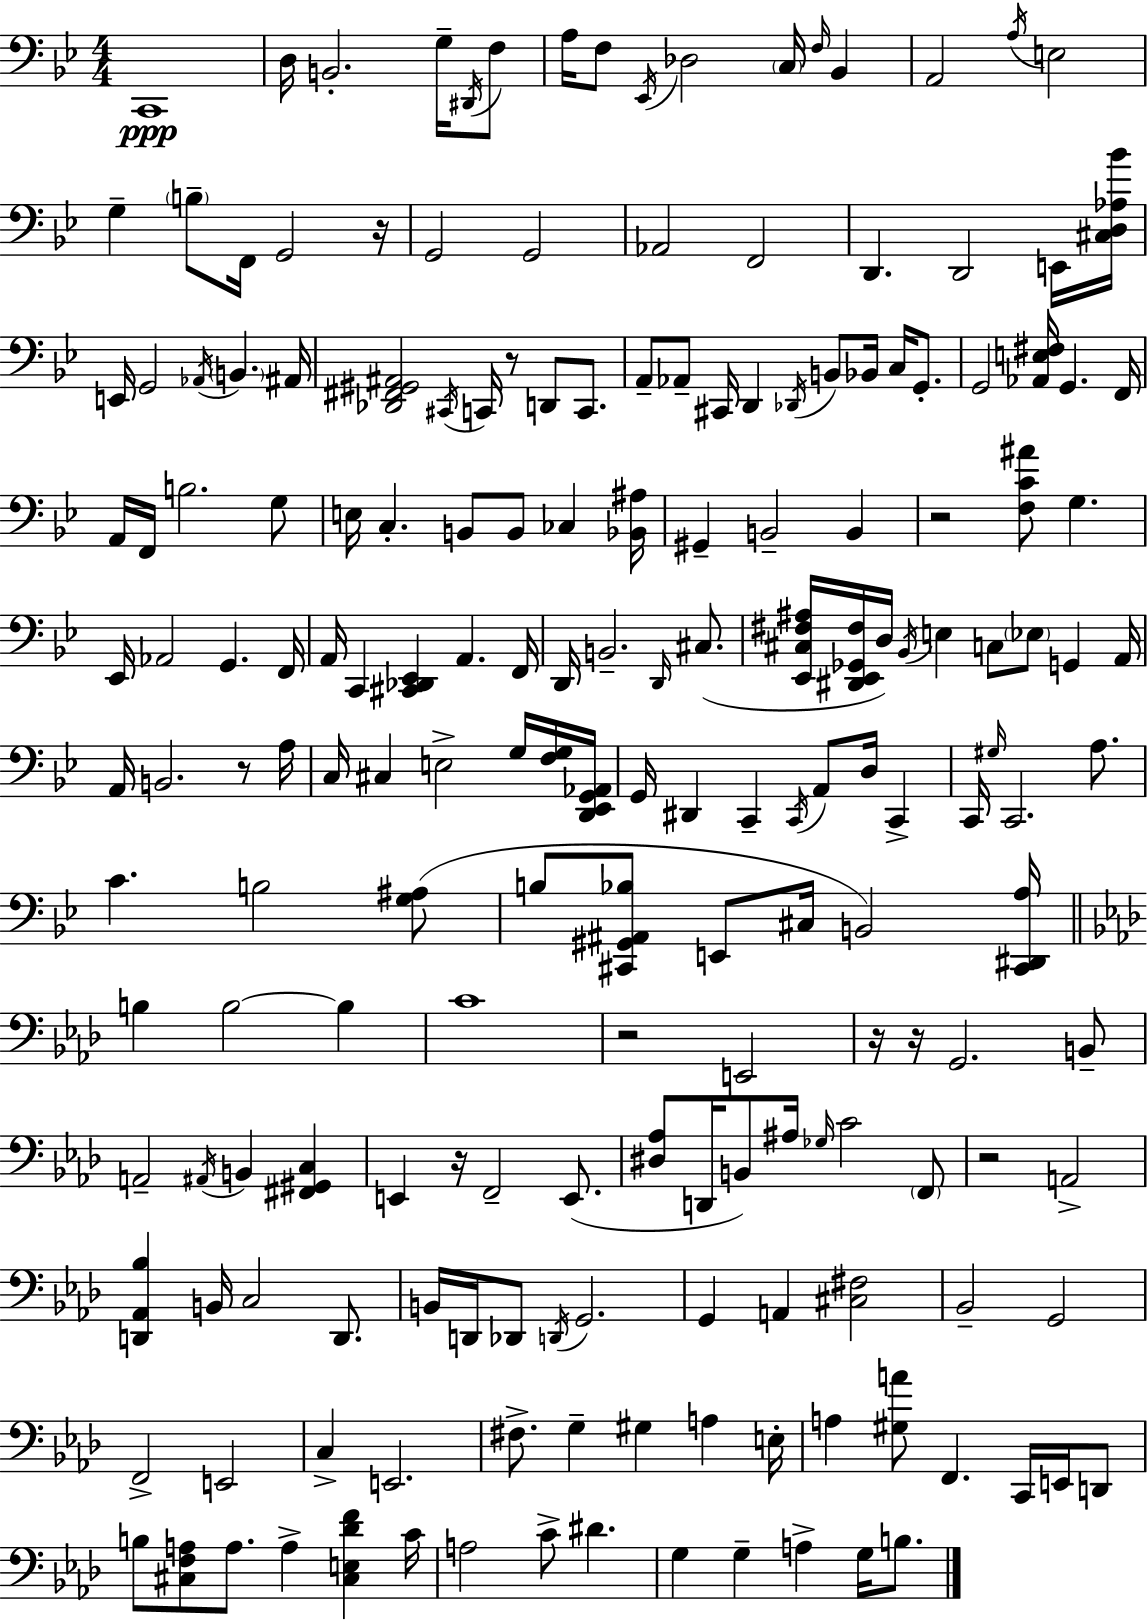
{
  \clef bass
  \numericTimeSignature
  \time 4/4
  \key bes \major
  c,1\ppp | d16 b,2.-. g16-- \acciaccatura { dis,16 } f8 | a16 f8 \acciaccatura { ees,16 } des2 \parenthesize c16 \grace { f16 } bes,4 | a,2 \acciaccatura { a16 } e2 | \break g4-- \parenthesize b8-- f,16 g,2 r16 | g,2 g,2 | aes,2 f,2 | d,4. d,2 e,16 <cis d aes bes'>16 | \break e,16 g,2 \acciaccatura { aes,16 } \parenthesize b,4. ais,16 | <des, fis, gis, ais,>2 \acciaccatura { cis,16 } c,16 r8 d,8 c,8. | a,8-- aes,8-- cis,16 d,4 \acciaccatura { des,16 } b,8 bes,16 c16 g,8.-. | g,2 <aes, e fis>16 g,4. f,16 | \break a,16 f,16 b2. g8 | e16 c4.-. b,8 b,8 ces4 <bes, ais>16 | gis,4-- b,2-- b,4 | r2 <f c' ais'>8 g4. | \break ees,16 aes,2 g,4. f,16 | a,16 c,4 <cis, des, ees,>4 a,4. f,16 | d,16 b,2.-- \grace { d,16 } cis8.( | <ees, cis fis ais>16 <dis, ees, ges, fis>16 d16) \acciaccatura { bes,16 } e4 c8 \parenthesize ees8 g,4 a,16 | \break a,16 b,2. r8 a16 | c16 cis4 e2-> g16 <f g>16 <d, ees, g, aes,>16 | g,16 dis,4 c,4-- \acciaccatura { c,16 } a,8 d16 c,4-> | c,16 \grace { gis16 } c,2. a8. | \break c'4. b2 <g ais>8( | b8 <cis, gis, ais, bes>8 e,8 cis16 b,2) <cis, dis, a>16 | \bar "||" \break \key f \minor b4 b2~ b4 | c'1 | r2 e,2 | r16 r16 g,2. b,8-- | \break a,2-- \acciaccatura { ais,16 } b,4 <fis, gis, c>4 | e,4 r16 f,2-- e,8.( | <dis aes>8 d,16 b,8) ais16 \grace { ges16 } c'2 \parenthesize f,8 | r2 a,2-> | \break <d, aes, bes>4 b,16 c2 d,8. | b,16 d,16 des,8 \acciaccatura { d,16 } g,2. | g,4 a,4 <cis fis>2 | bes,2-- g,2 | \break f,2-> e,2 | c4-> e,2. | fis8.-> g4-- gis4 a4 e16-. | a4 <gis a'>8 f,4. c,16 e,16 d,8 | \break b8 <cis f a>8 a8. a4-> <cis e des' f'>4 c'16 | a2 c'8-> dis'4. | g4 g4-- a4-> g16 b8. | \bar "|."
}